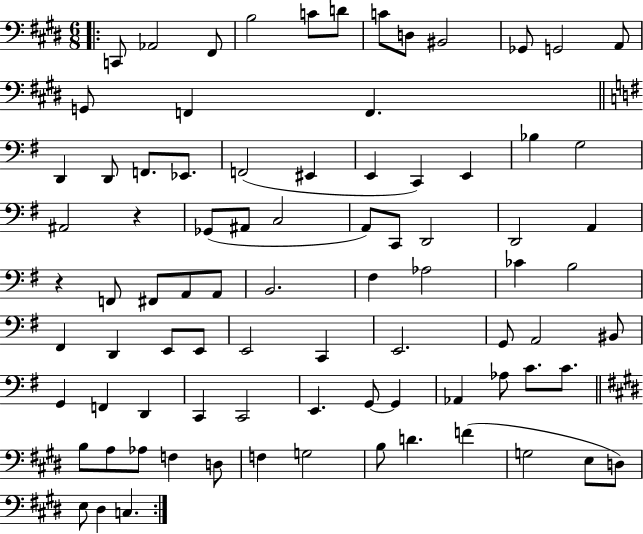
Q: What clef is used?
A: bass